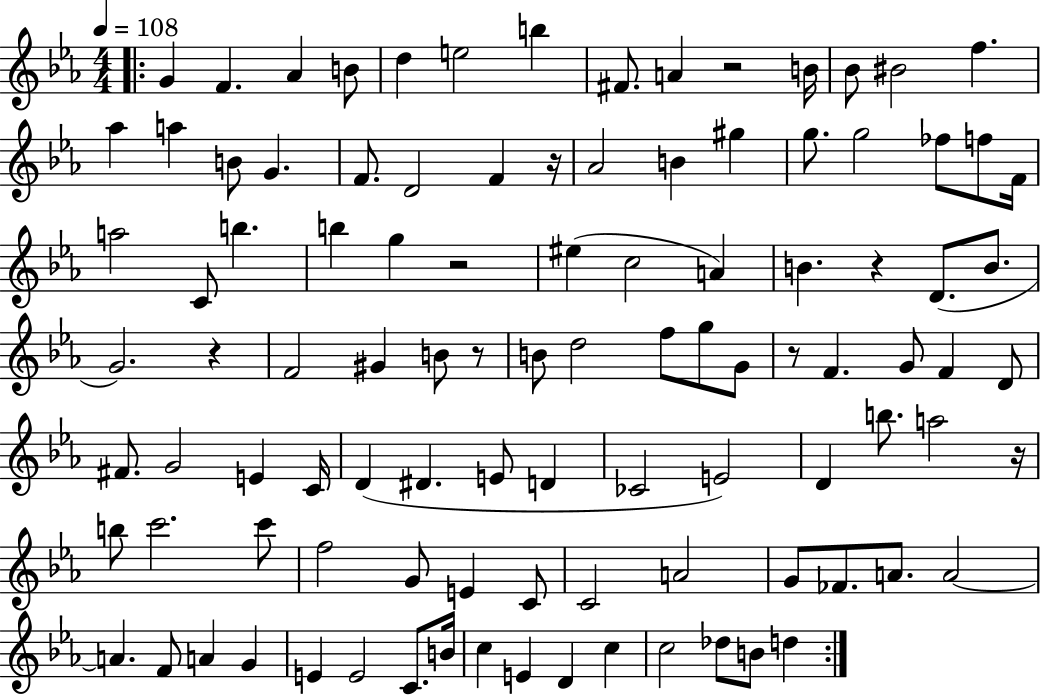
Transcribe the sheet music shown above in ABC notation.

X:1
T:
M:4/4
L:1/8
Q:1/4=108
K:Eb
|: G2 F3 A2 =B | d2 =e4 =b2 | ^F3/2 =A2 z4 =B/2 | B ^B4 f3 |
a2 =a2 =B G3 | F3/2 D4 F2 z/2 | A4 =B2 ^g2 | g3/2 g4 _f =f =F/2 |
=a4 C =b3 | =b2 g2 z4 | (^e2 c4 =A2) | =B3 z2 (D3/2 =B3/2 |
G6) z2 | F4 ^G2 =B z | =B d4 f g G | z F3 G F2 D |
^F3/2 G4 =E2 C/2 | (D2 ^D3 =E =D2 | _C4 =E4) | D2 =b3/2 =a4 z/2 |
=b c'6 c' | f4 G =E2 C | C4 =A4 | G _F3/2 =A3/2 =A4- |
=A3 F =A2 G2 | =E2 =E4 C3/2 =B/2 | c2 =E2 D2 c2 | c4 _d =B =d2 :|